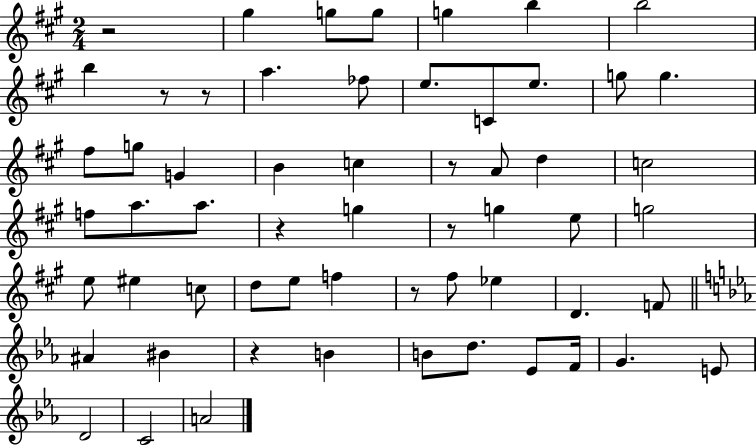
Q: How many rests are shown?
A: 8